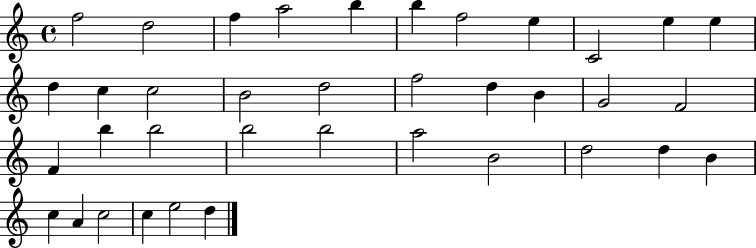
{
  \clef treble
  \time 4/4
  \defaultTimeSignature
  \key c \major
  f''2 d''2 | f''4 a''2 b''4 | b''4 f''2 e''4 | c'2 e''4 e''4 | \break d''4 c''4 c''2 | b'2 d''2 | f''2 d''4 b'4 | g'2 f'2 | \break f'4 b''4 b''2 | b''2 b''2 | a''2 b'2 | d''2 d''4 b'4 | \break c''4 a'4 c''2 | c''4 e''2 d''4 | \bar "|."
}